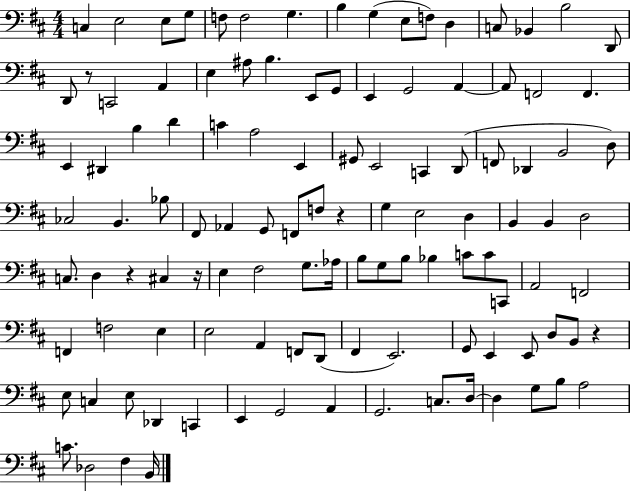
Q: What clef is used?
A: bass